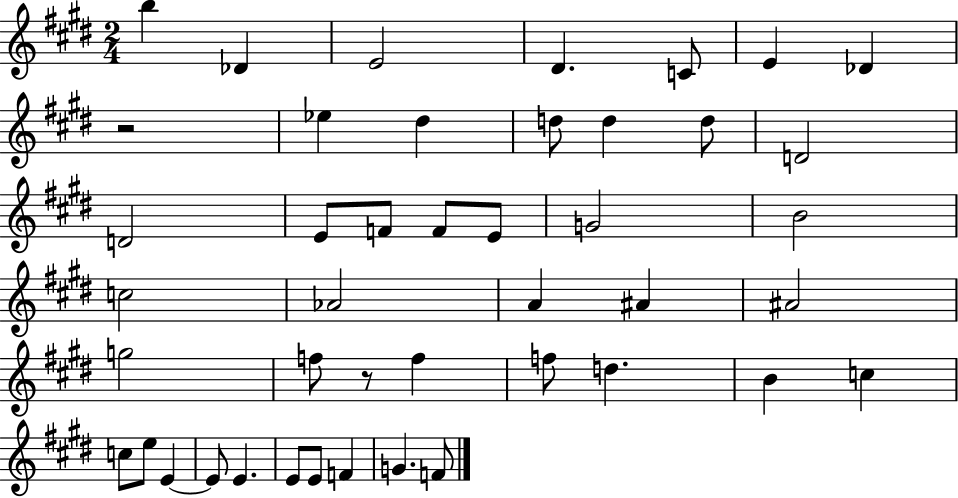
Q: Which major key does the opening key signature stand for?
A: E major